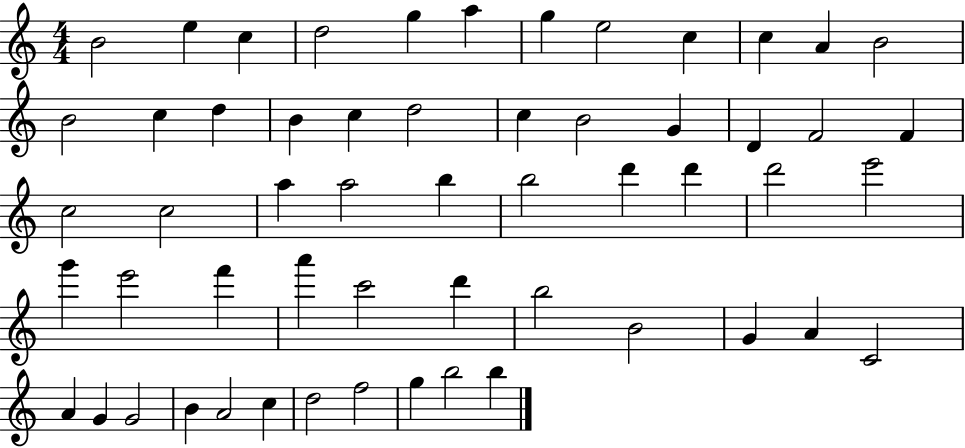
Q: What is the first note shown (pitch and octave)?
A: B4